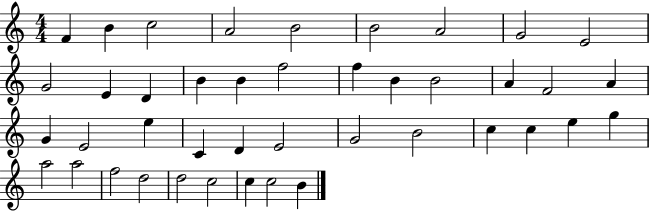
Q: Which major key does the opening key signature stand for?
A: C major